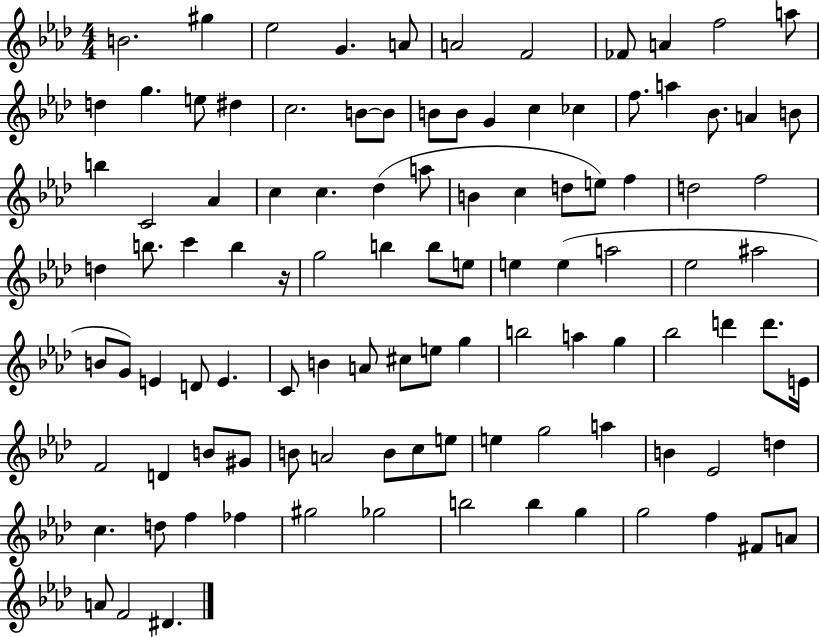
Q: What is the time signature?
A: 4/4